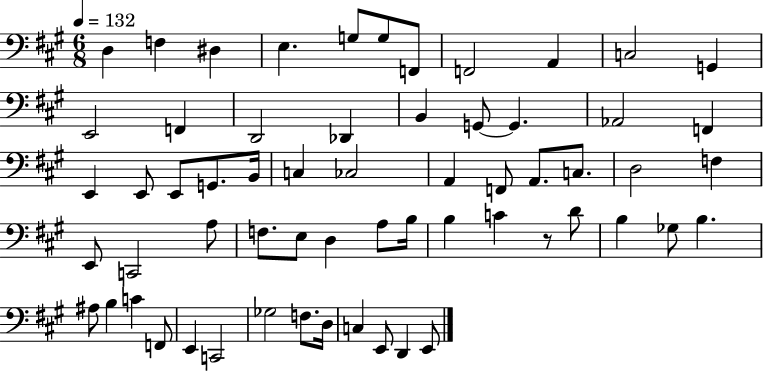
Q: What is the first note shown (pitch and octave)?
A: D3